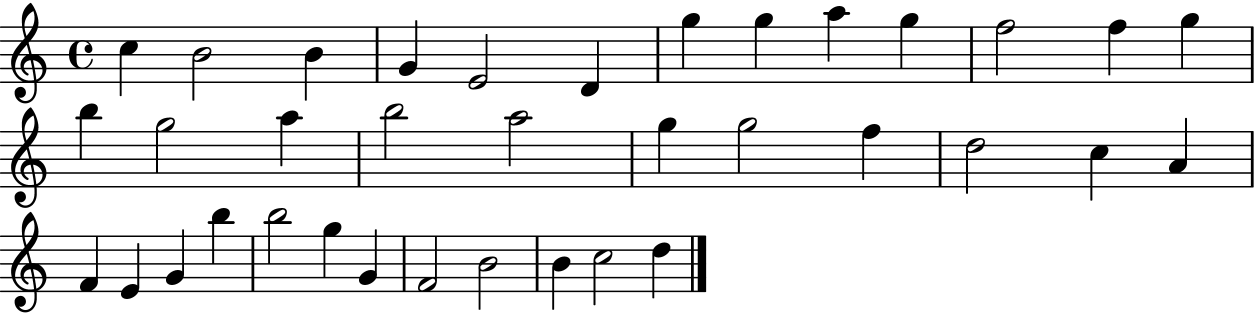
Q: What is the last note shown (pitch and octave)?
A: D5